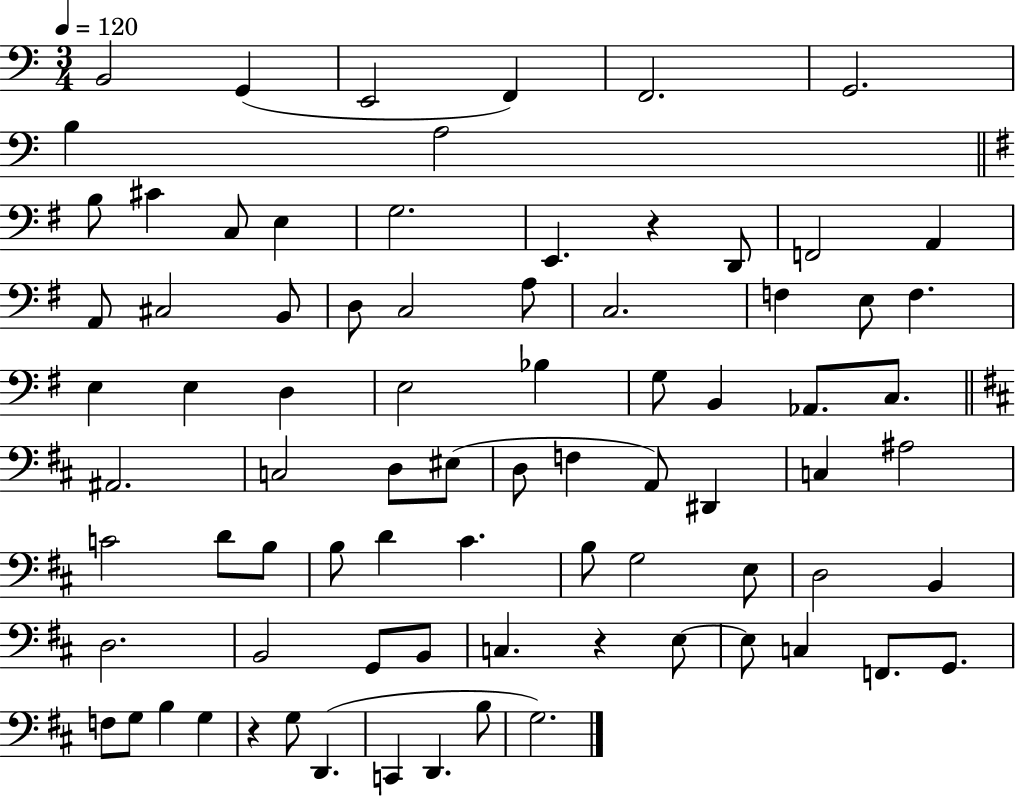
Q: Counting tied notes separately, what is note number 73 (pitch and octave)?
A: D2